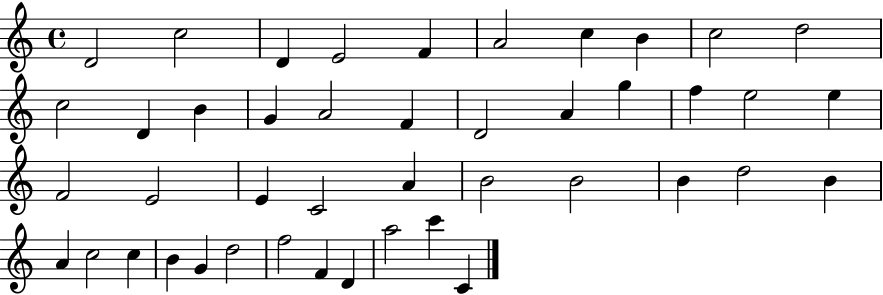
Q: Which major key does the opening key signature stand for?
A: C major